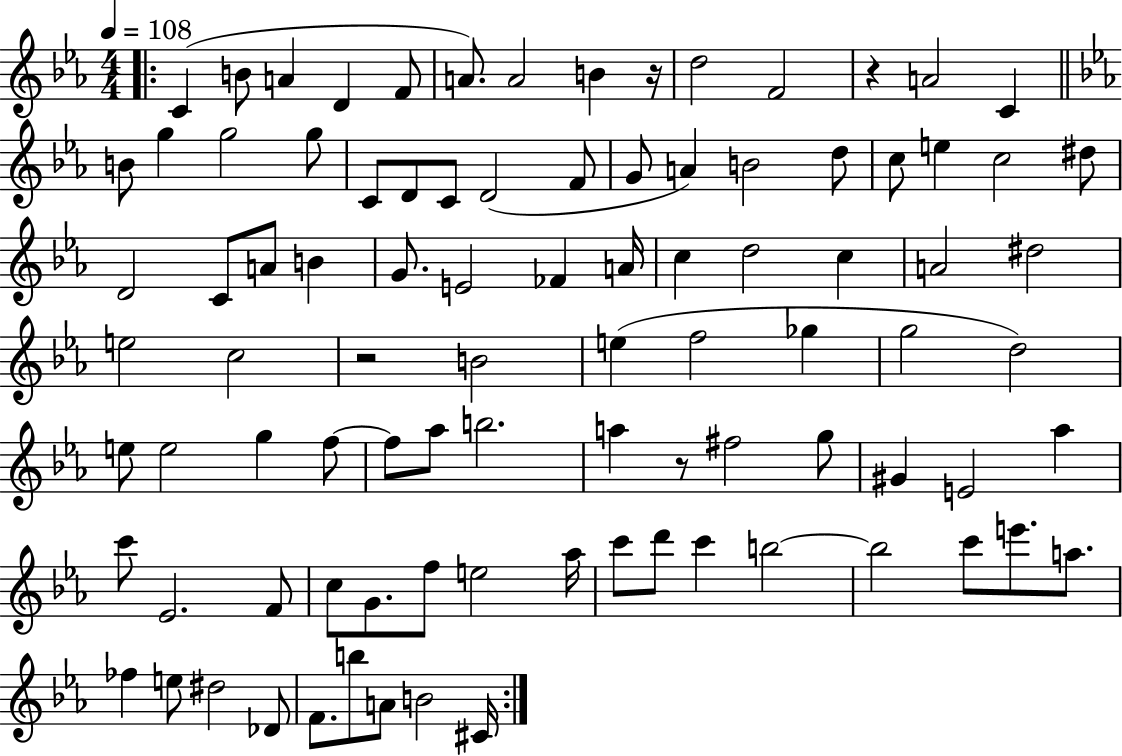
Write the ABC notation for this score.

X:1
T:
M:4/4
L:1/8
Q:1/4=108
K:Eb
|: (C2 =B =A2 D2 F | =A3/2) =A4 =B2 z/2 | d4 F4 | z2 =A4 C2 ||
K:Cm
=B g2 g4 g | C D C (D4 F | G =A2) =B4 d | c =e2 c4 ^d |
D4 C =A =B2 | G3/2 =E4 _F2 =A/2 | c2 d4 c2 | =A4 ^d4 |
=e4 c4 | z4 =B4 | (=e2 f4 _g2 | g4 d4) |
=e =e4 g2 f- | f a =b6 | =a2 z ^f4 g | ^G2 =E4 a2 |
c' E6 F | c G3/2 f =e4 a/2 | c' d' c'2 =b4- | =b4 c' =e'3/2 =a3/2 |
_f2 =e ^d4 _D | F3/2 =b =A =B4 ^C/2 :|